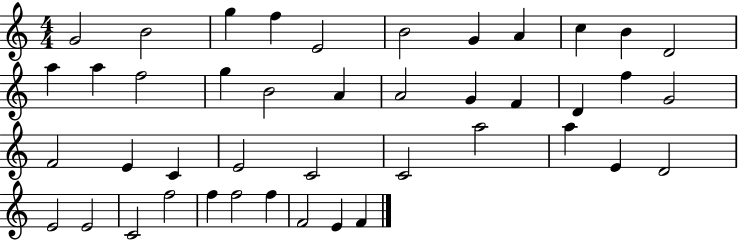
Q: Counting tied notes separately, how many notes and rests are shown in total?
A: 43